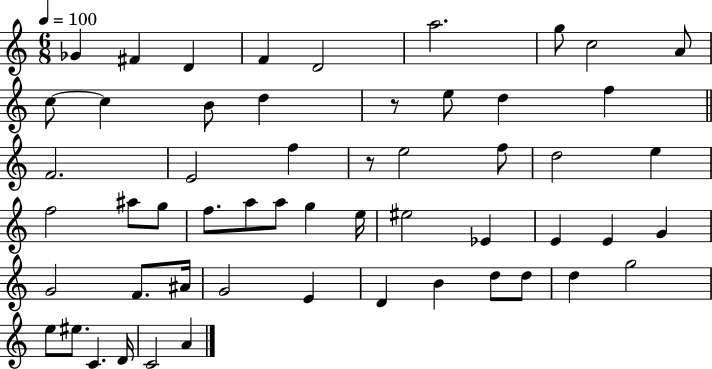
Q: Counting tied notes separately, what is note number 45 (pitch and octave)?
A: D5